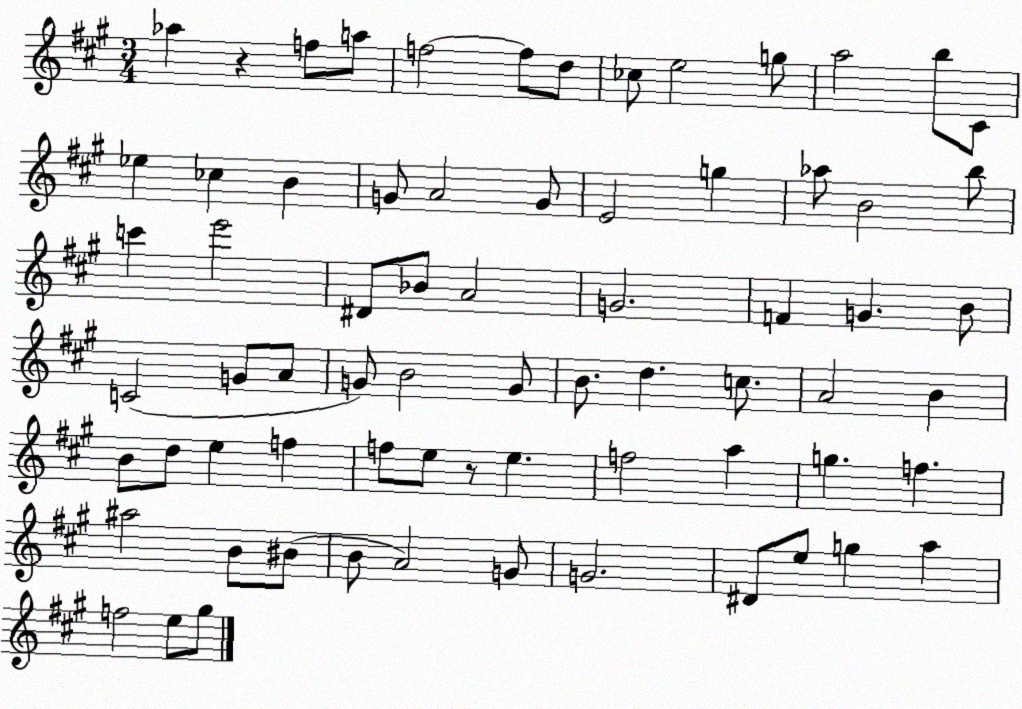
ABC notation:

X:1
T:
M:3/4
L:1/8
K:A
_a2 z2 =f =a | =f4- =f d | _c e4 =g | a4 b C |
_e2 _c2 B2 | =G A4 =G | E4 =g2 | _a B4 b |
=c'2 e'4 | ^D _B A4 | =G6 | =F2 =G3 B |
(=C4 =G A | =G) B4 =G | B3/2 d3 =c3/2 | A4 B2 |
B d e2 =f2 | =f e z e3 | =f4 a2 | =g3 =f3 |
^a4 B (^B | B A4) =G | =G6 | ^D e =g2 a2 |
=f4 e g |]